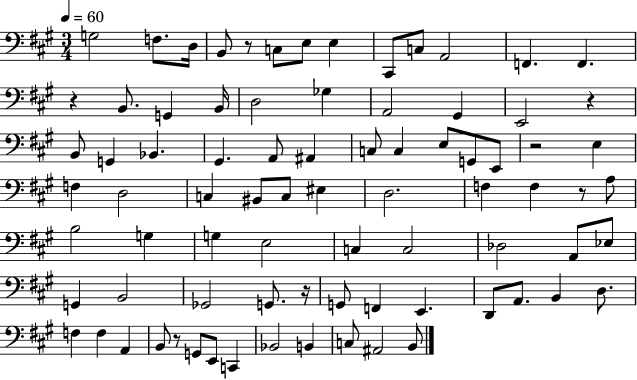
{
  \clef bass
  \numericTimeSignature
  \time 3/4
  \key a \major
  \tempo 4 = 60
  g2 f8. d16 | b,8 r8 c8 e8 e4 | cis,8 c8 a,2 | f,4. f,4. | \break r4 b,8. g,4 b,16 | d2 ges4 | a,2 gis,4 | e,2 r4 | \break b,8 g,4 bes,4. | gis,4. a,8 ais,4 | c8 c4 e8 g,8 e,8 | r2 e4 | \break f4 d2 | c4 bis,8 c8 eis4 | d2. | f4 f4 r8 a8 | \break b2 g4 | g4 e2 | c4 c2 | des2 a,8 ees8 | \break g,4 b,2 | ges,2 g,8. r16 | g,8 f,4 e,4. | d,8 a,8. b,4 d8. | \break f4 f4 a,4 | b,8 r8 g,8 e,8 c,4 | bes,2 b,4 | c8 ais,2 b,8 | \break \bar "|."
}